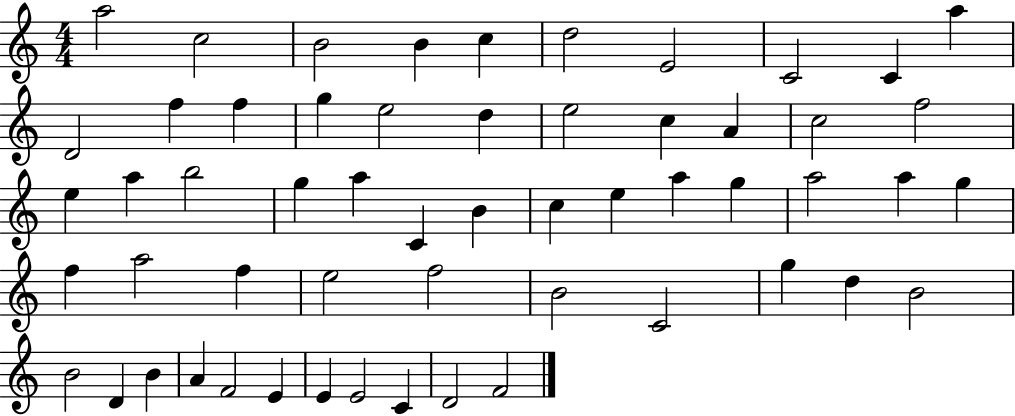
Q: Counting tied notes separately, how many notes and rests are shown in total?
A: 56